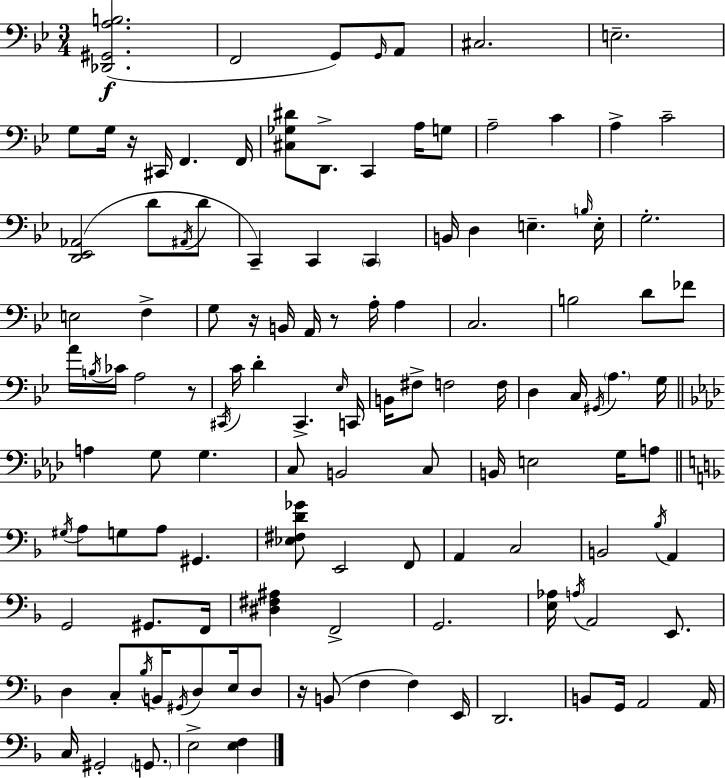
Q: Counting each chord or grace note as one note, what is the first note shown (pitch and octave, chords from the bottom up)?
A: [Db2,G#2,A3,B3]